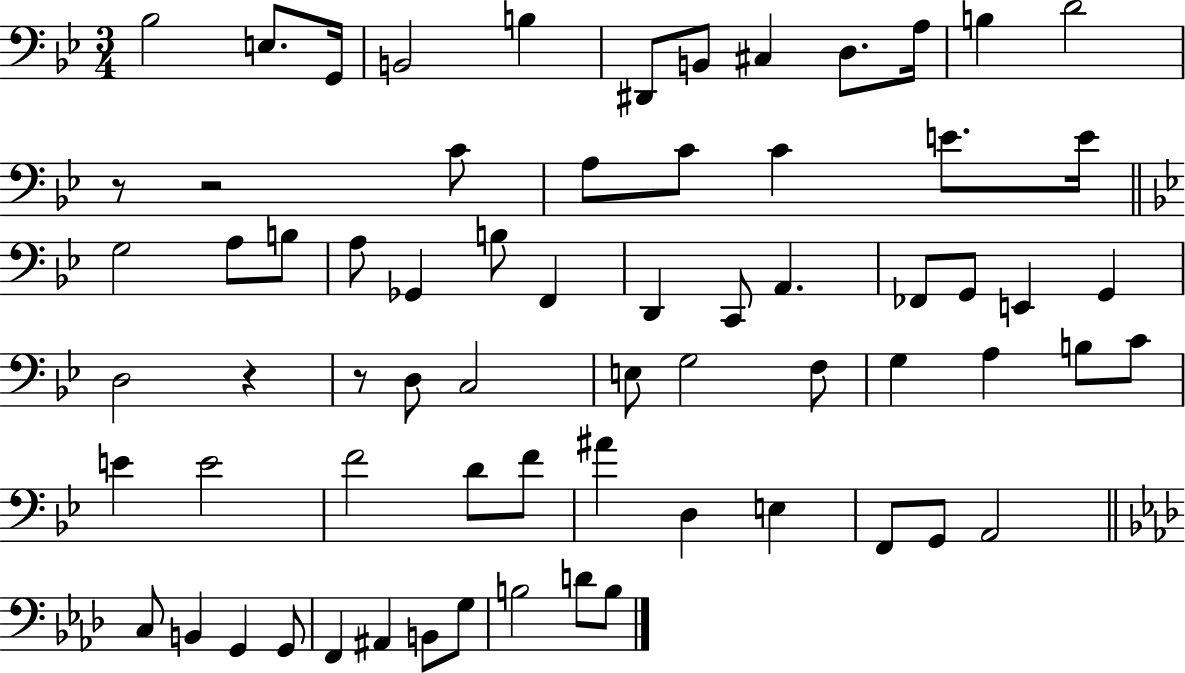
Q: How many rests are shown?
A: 4